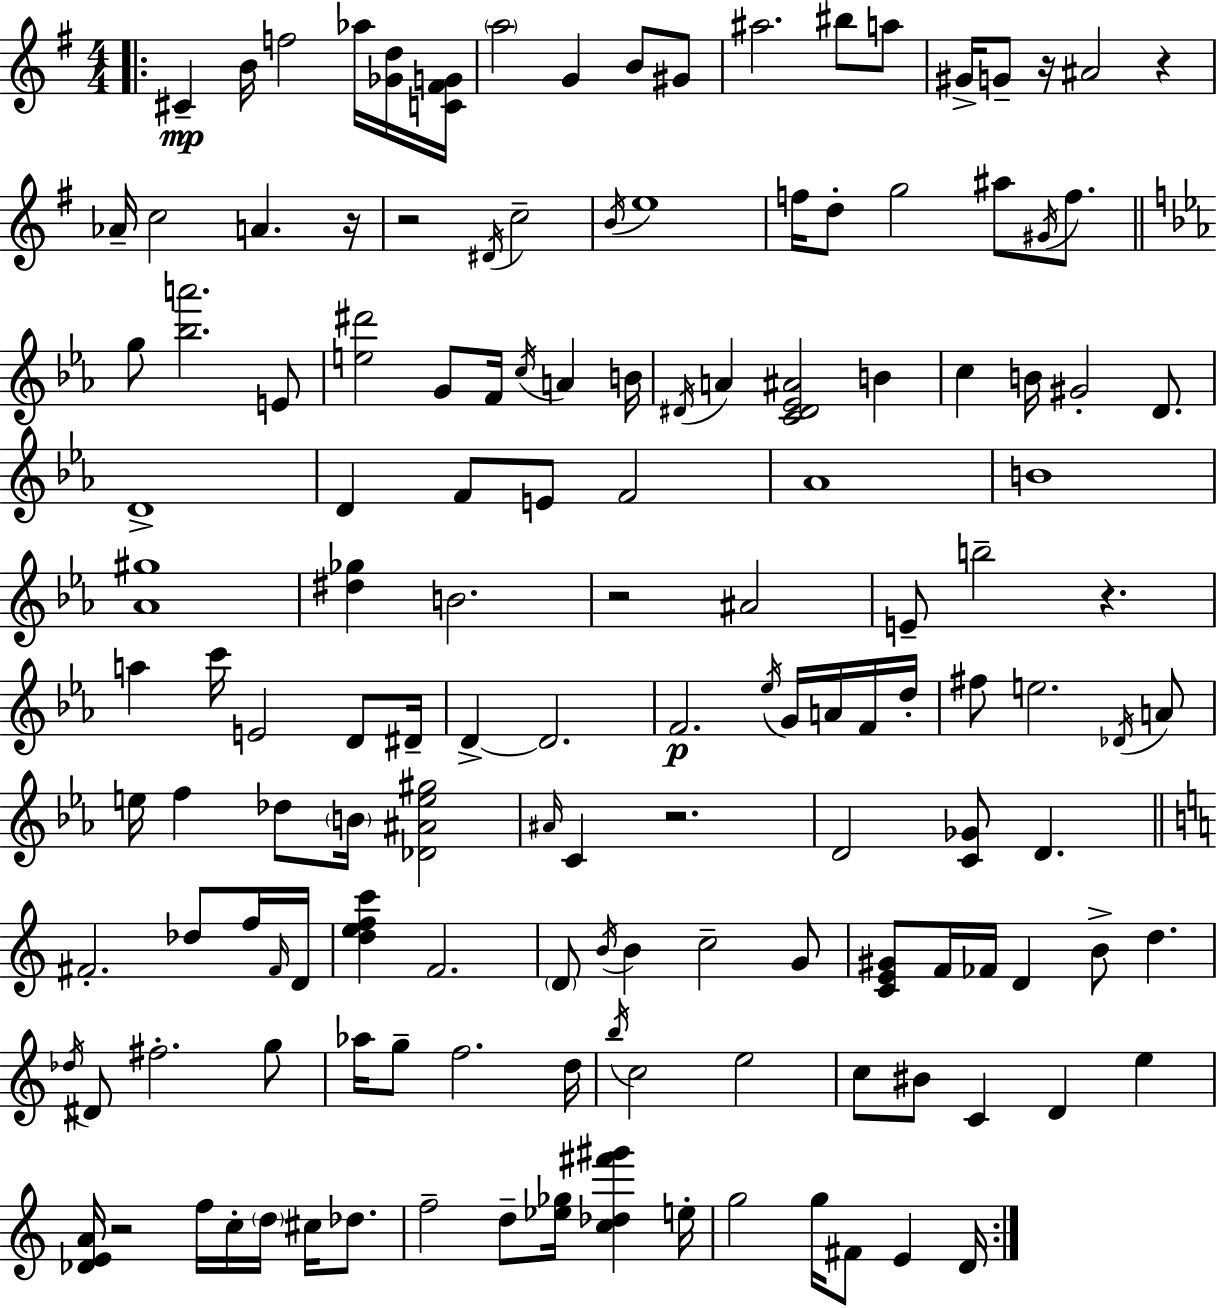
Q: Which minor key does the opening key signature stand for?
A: E minor